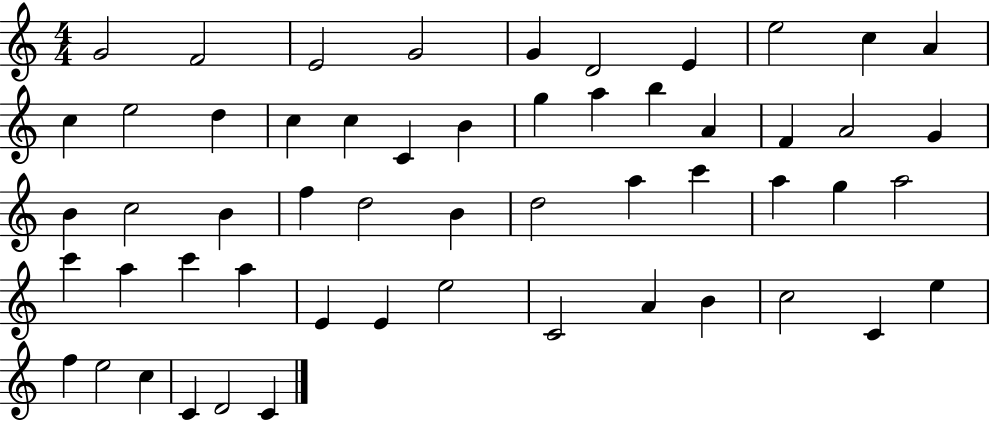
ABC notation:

X:1
T:
M:4/4
L:1/8
K:C
G4 F4 | E4 G4 | G2 D4 E2 | e4 c2 A2 |
c2 e4 d2 | c2 c2 C2 B2 | g2 a2 b2 A2 | F2 A4 G2 |
B2 c4 B2 | f2 d4 B2 | d4 a2 c'2 | a2 g2 a4 |
c'2 a2 c'2 a2 | E2 E2 e4 | C4 A2 B2 | c4 C2 e2 |
f2 e4 c2 | C2 D4 C2 |]